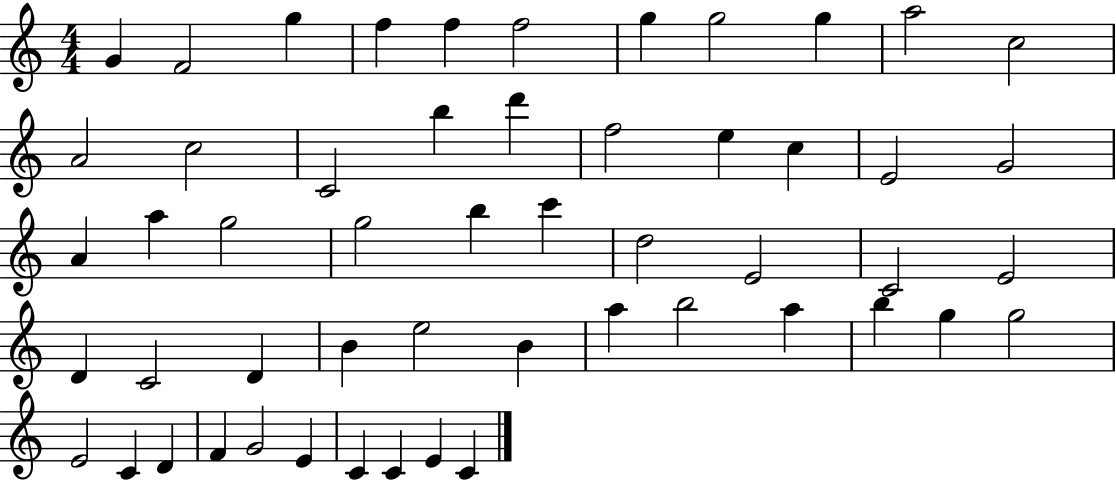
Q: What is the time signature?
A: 4/4